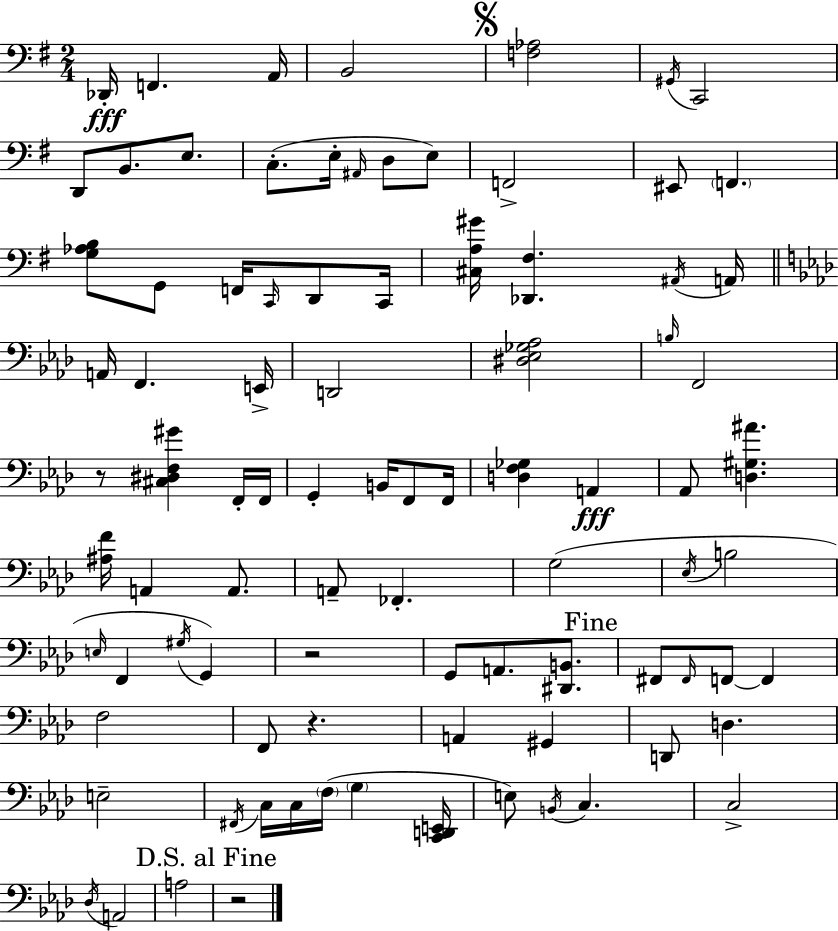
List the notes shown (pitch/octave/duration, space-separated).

Db2/s F2/q. A2/s B2/h [F3,Ab3]/h {G#2/s} C2/h D2/e B2/e. E3/e. C3/e. E3/s {A#2/s} D3/e E3/e F2/h E#2/e F2/q. [G3,Ab3,B3]/e G2/e F2/s {C2/s} D2/e C2/s [C#3,A3,G#4]/s [Db2,F#3]/q. {A#2/s} A2/s A2/s F2/q. E2/s D2/h [D#3,Eb3,Gb3,Ab3]/h {B3/s} F2/h R/e [C#3,D#3,F3,G#4]/q F2/s F2/s G2/q B2/s F2/e F2/s [D3,F3,Gb3]/q A2/q Ab2/e [D3,G#3,A#4]/q. [A#3,F4]/s A2/q A2/e. A2/e Fb2/q. G3/h {Eb3/s} B3/h {E3/s} F2/q {G#3/s} G2/q R/h G2/e A2/e. [D#2,B2]/e. F#2/e {F#2/s} F2/e F2/q F3/h F2/e R/q. A2/q G#2/q D2/e D3/q. E3/h {F#2/s} C3/s C3/s F3/s G3/q [C2,D2,E2]/s E3/e {B2/s} C3/q. C3/h {Db3/s} A2/h A3/h R/h